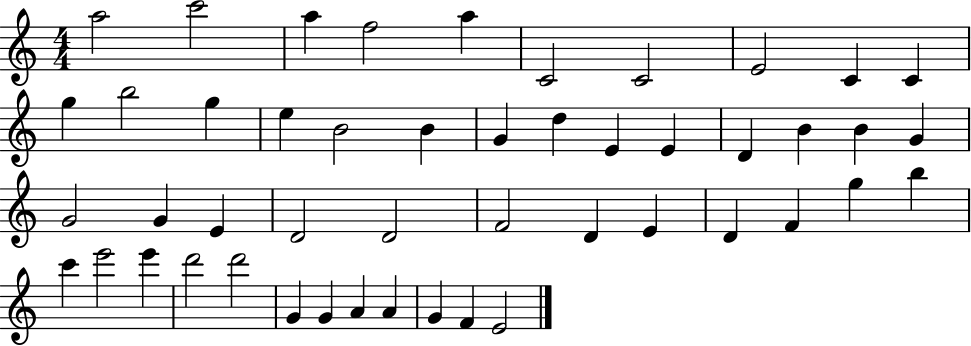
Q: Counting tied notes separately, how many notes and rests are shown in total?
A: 48